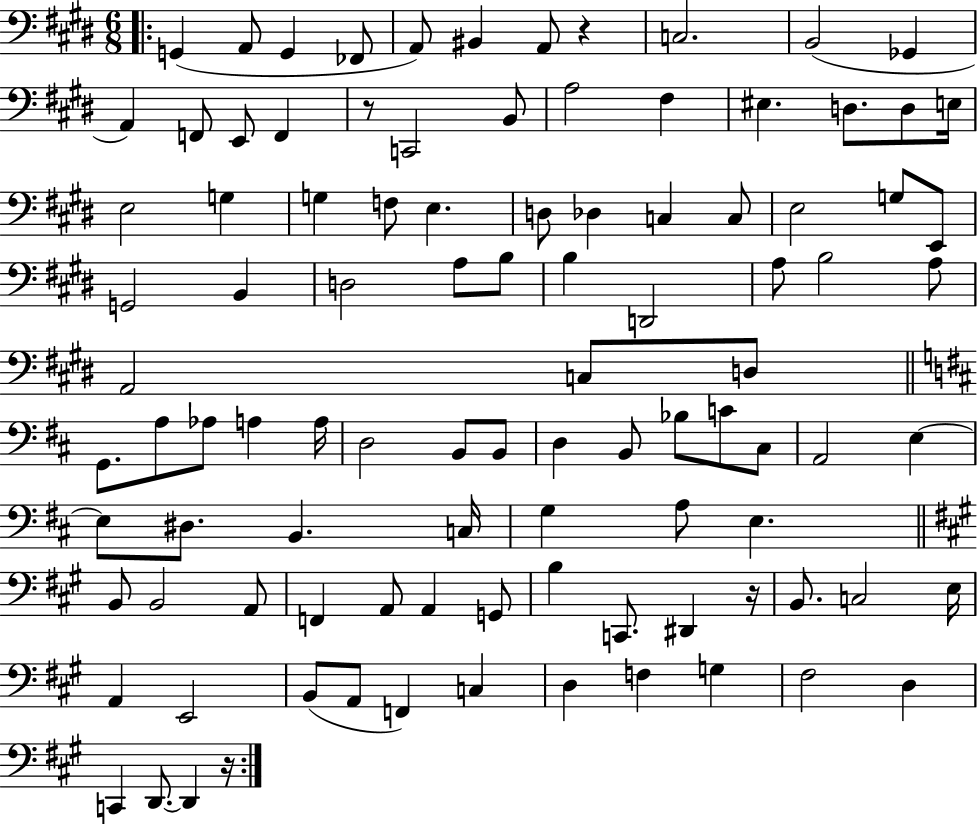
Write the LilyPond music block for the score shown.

{
  \clef bass
  \numericTimeSignature
  \time 6/8
  \key e \major
  \repeat volta 2 { \bar ".|:" g,4( a,8 g,4 fes,8 | a,8) bis,4 a,8 r4 | c2. | b,2( ges,4 | \break a,4) f,8 e,8 f,4 | r8 c,2 b,8 | a2 fis4 | eis4. d8. d8 e16 | \break e2 g4 | g4 f8 e4. | d8 des4 c4 c8 | e2 g8 e,8 | \break g,2 b,4 | d2 a8 b8 | b4 d,2 | a8 b2 a8 | \break a,2 c8 d8 | \bar "||" \break \key d \major g,8. a8 aes8 a4 a16 | d2 b,8 b,8 | d4 b,8 bes8 c'8 cis8 | a,2 e4~ | \break e8 dis8. b,4. c16 | g4 a8 e4. | \bar "||" \break \key a \major b,8 b,2 a,8 | f,4 a,8 a,4 g,8 | b4 c,8. dis,4 r16 | b,8. c2 e16 | \break a,4 e,2 | b,8( a,8 f,4) c4 | d4 f4 g4 | fis2 d4 | \break c,4 d,8.~ d,4 r16 | }
}